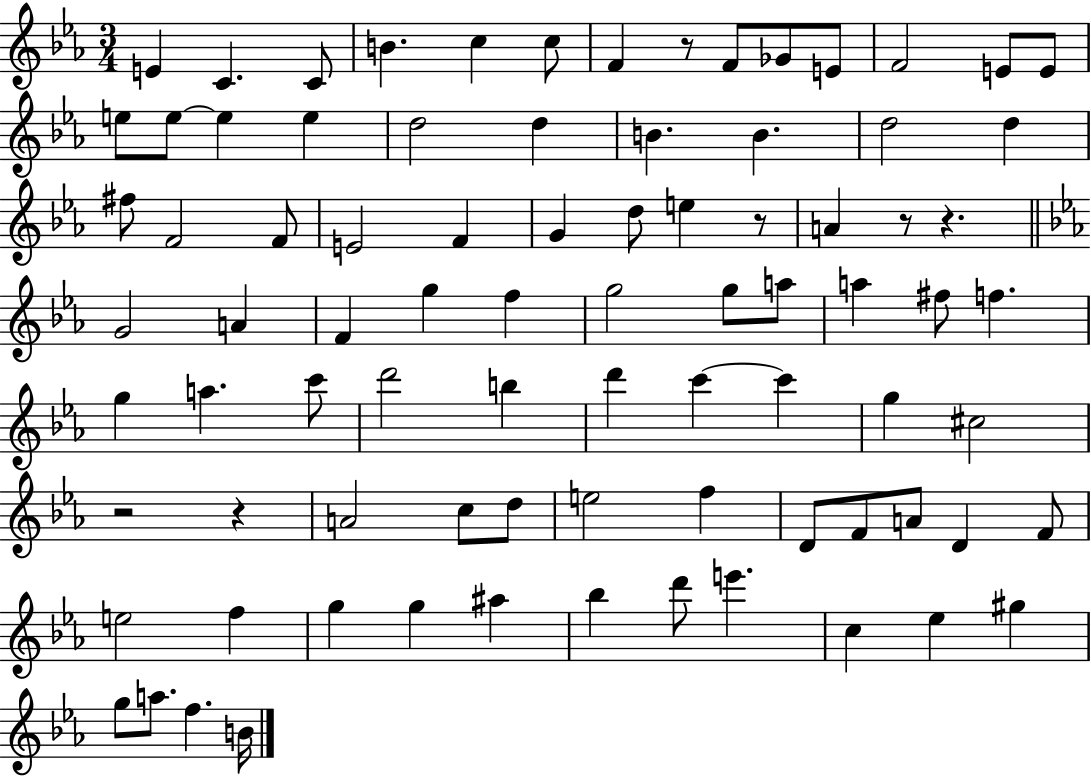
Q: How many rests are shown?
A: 6